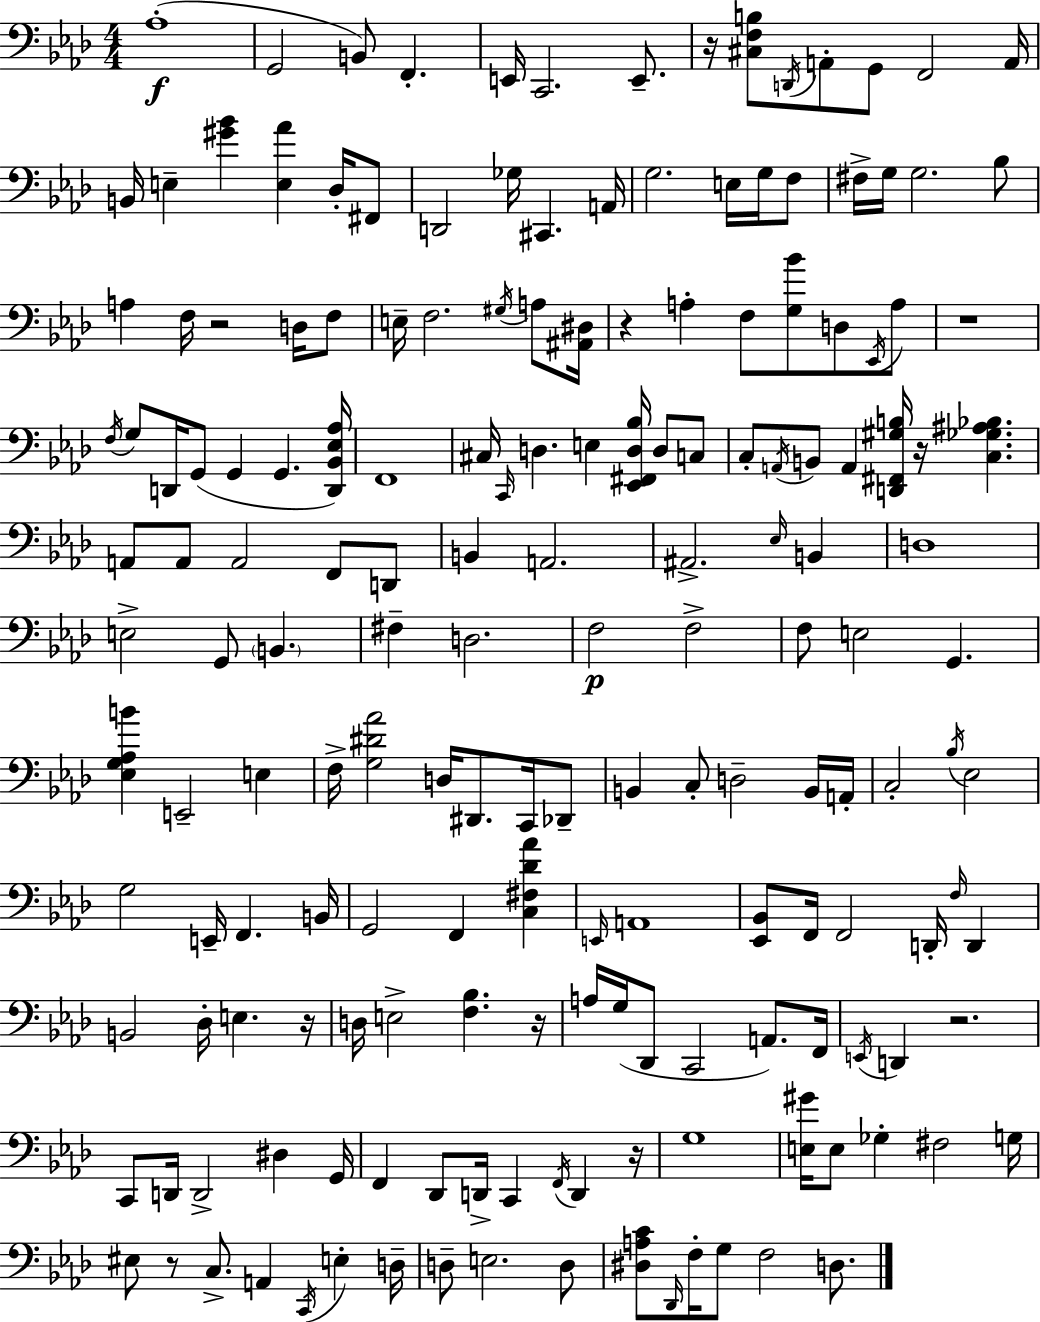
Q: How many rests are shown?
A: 10